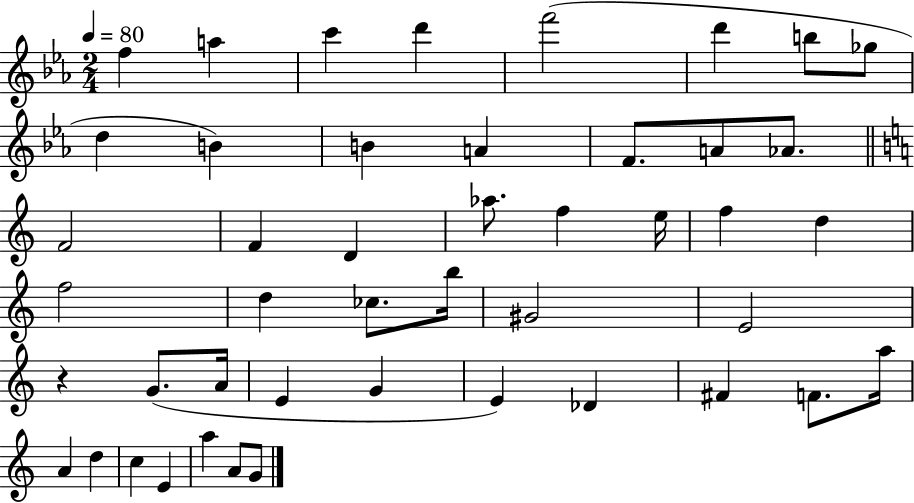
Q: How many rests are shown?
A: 1